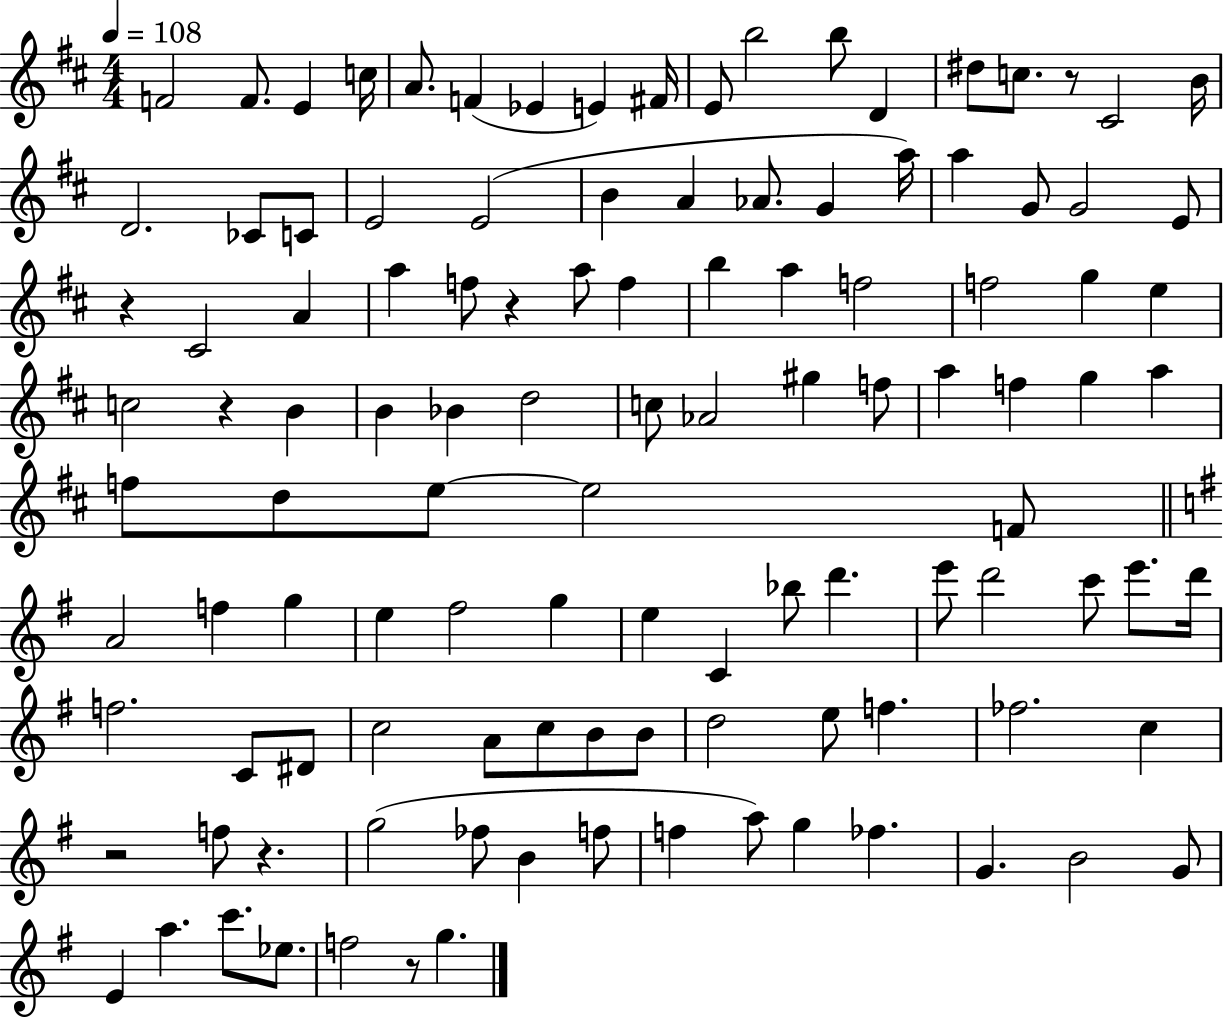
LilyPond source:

{
  \clef treble
  \numericTimeSignature
  \time 4/4
  \key d \major
  \tempo 4 = 108
  f'2 f'8. e'4 c''16 | a'8. f'4( ees'4 e'4) fis'16 | e'8 b''2 b''8 d'4 | dis''8 c''8. r8 cis'2 b'16 | \break d'2. ces'8 c'8 | e'2 e'2( | b'4 a'4 aes'8. g'4 a''16) | a''4 g'8 g'2 e'8 | \break r4 cis'2 a'4 | a''4 f''8 r4 a''8 f''4 | b''4 a''4 f''2 | f''2 g''4 e''4 | \break c''2 r4 b'4 | b'4 bes'4 d''2 | c''8 aes'2 gis''4 f''8 | a''4 f''4 g''4 a''4 | \break f''8 d''8 e''8~ e''2 f'8 | \bar "||" \break \key g \major a'2 f''4 g''4 | e''4 fis''2 g''4 | e''4 c'4 bes''8 d'''4. | e'''8 d'''2 c'''8 e'''8. d'''16 | \break f''2. c'8 dis'8 | c''2 a'8 c''8 b'8 b'8 | d''2 e''8 f''4. | fes''2. c''4 | \break r2 f''8 r4. | g''2( fes''8 b'4 f''8 | f''4 a''8) g''4 fes''4. | g'4. b'2 g'8 | \break e'4 a''4. c'''8. ees''8. | f''2 r8 g''4. | \bar "|."
}